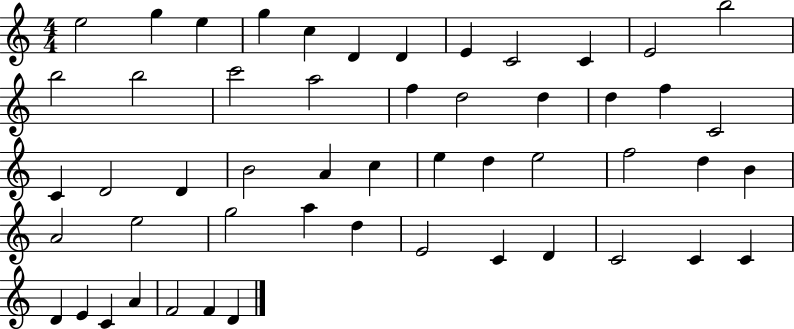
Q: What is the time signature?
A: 4/4